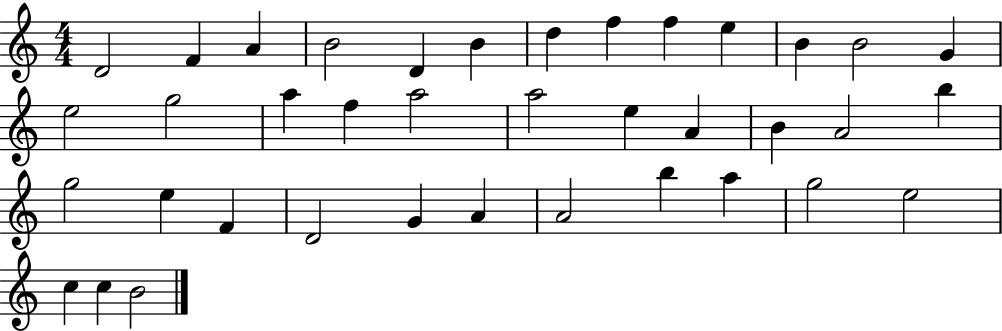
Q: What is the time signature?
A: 4/4